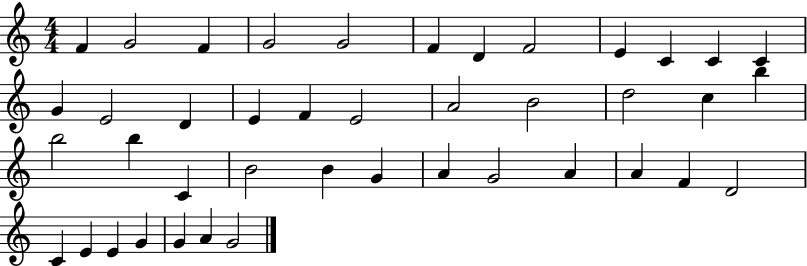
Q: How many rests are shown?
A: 0